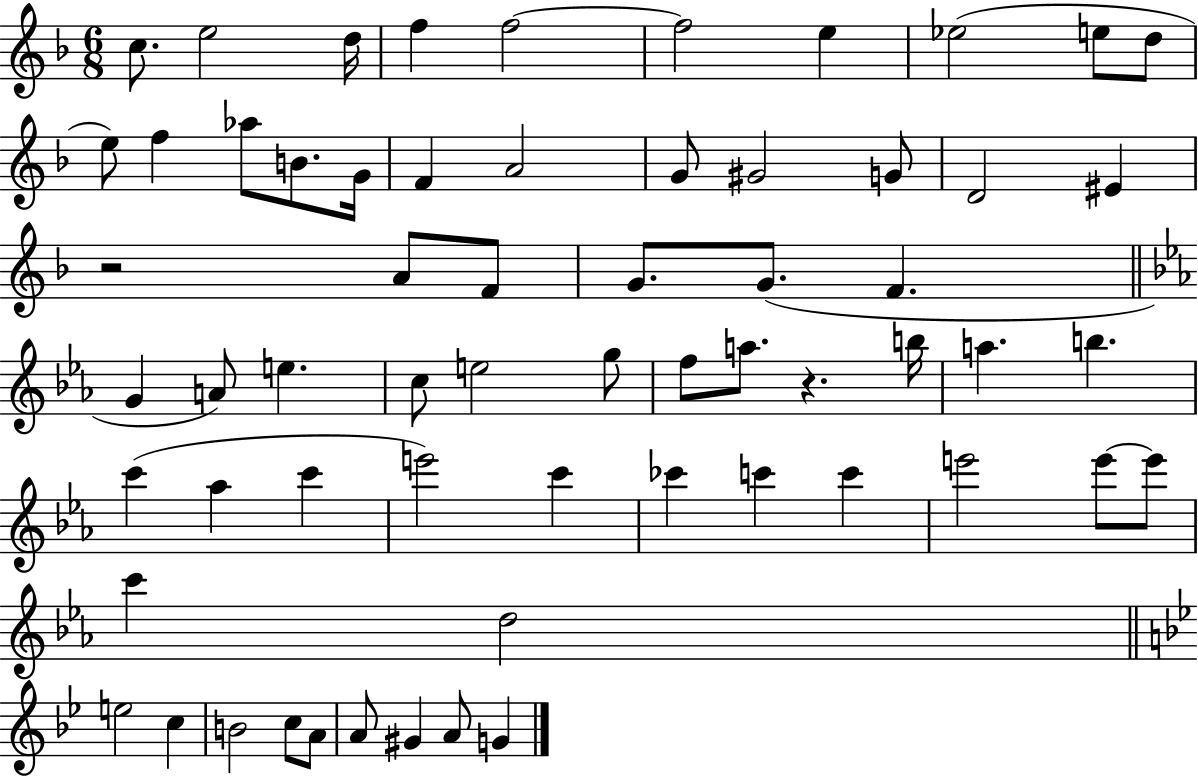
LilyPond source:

{
  \clef treble
  \numericTimeSignature
  \time 6/8
  \key f \major
  c''8. e''2 d''16 | f''4 f''2~ | f''2 e''4 | ees''2( e''8 d''8 | \break e''8) f''4 aes''8 b'8. g'16 | f'4 a'2 | g'8 gis'2 g'8 | d'2 eis'4 | \break r2 a'8 f'8 | g'8. g'8.( f'4. | \bar "||" \break \key ees \major g'4 a'8) e''4. | c''8 e''2 g''8 | f''8 a''8. r4. b''16 | a''4. b''4. | \break c'''4( aes''4 c'''4 | e'''2) c'''4 | ces'''4 c'''4 c'''4 | e'''2 e'''8~ e'''8 | \break c'''4 d''2 | \bar "||" \break \key bes \major e''2 c''4 | b'2 c''8 a'8 | a'8 gis'4 a'8 g'4 | \bar "|."
}